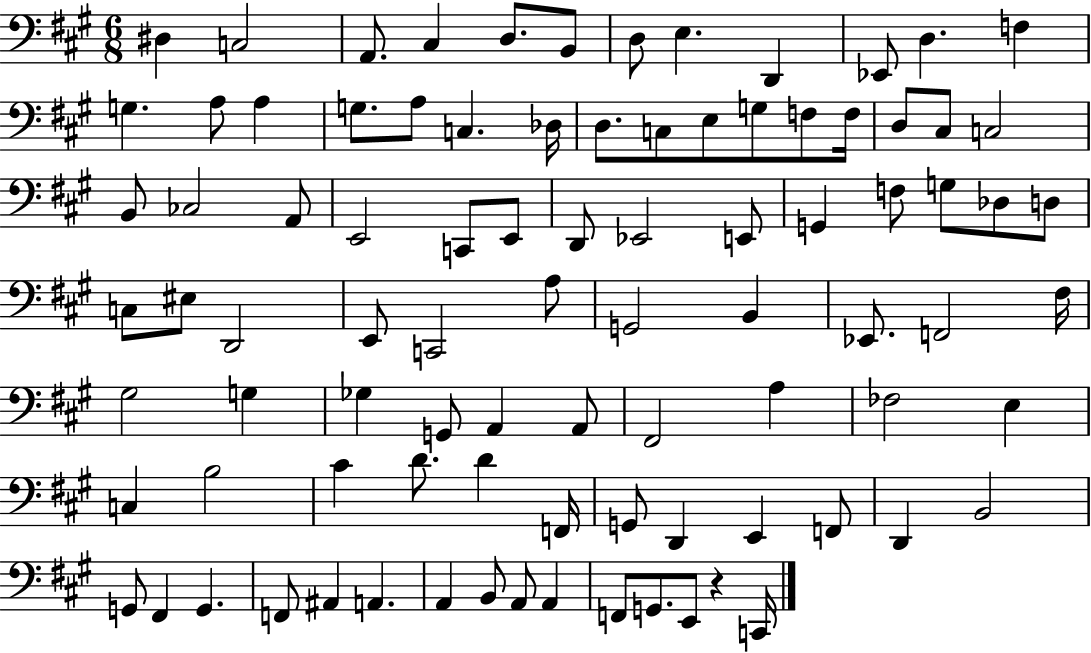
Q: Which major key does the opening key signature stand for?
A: A major